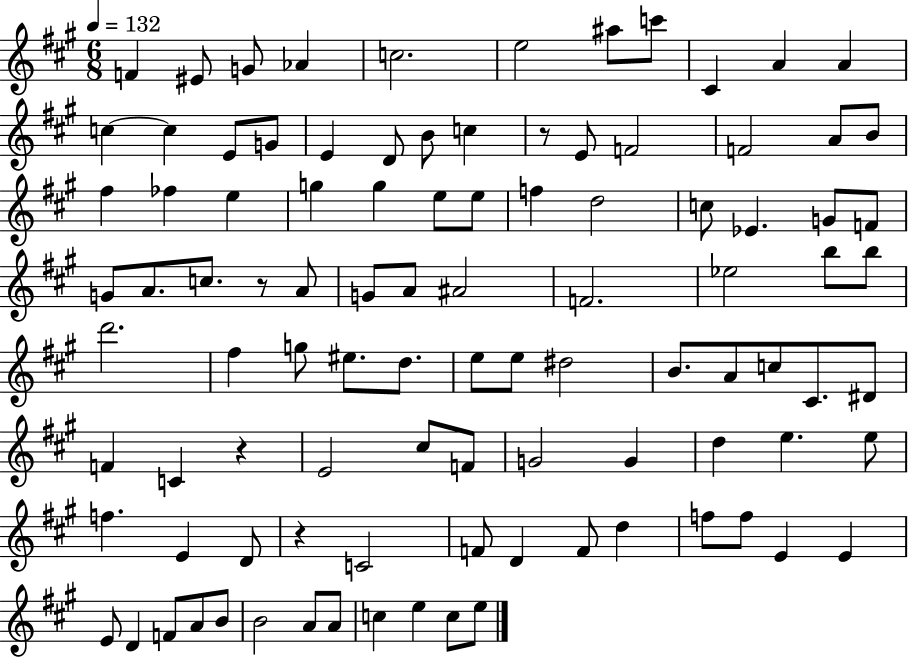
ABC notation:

X:1
T:
M:6/8
L:1/8
Q:1/4=132
K:A
=F2 ^E =G _A2 | =c6 | e4 ^a =c' | C2 A2 A2 |
=c2- =c2 E =G | E2 D B =c2 | z E =F4 | =F4 A B |
f2 _f2 e2 | =g2 =g2 e e | =f2 d4 | =c _E3 =G =F |
=G A3/2 =c3/2 z A | =G A ^A4 | =F6 | _e4 b b |
d'6 | f2 =g ^e3/2 d3/2 | e e ^d4 | B3/2 A =c ^C3/2 ^D |
=F2 =C2 z2 | E4 c =F | =G4 =G2 | d2 e3 e |
=f3 E2 D | z2 =C4 | =F D2 =F d2 | =f =f E2 E2 |
E D2 =F A B | B4 A A | =c2 e2 =c e |]